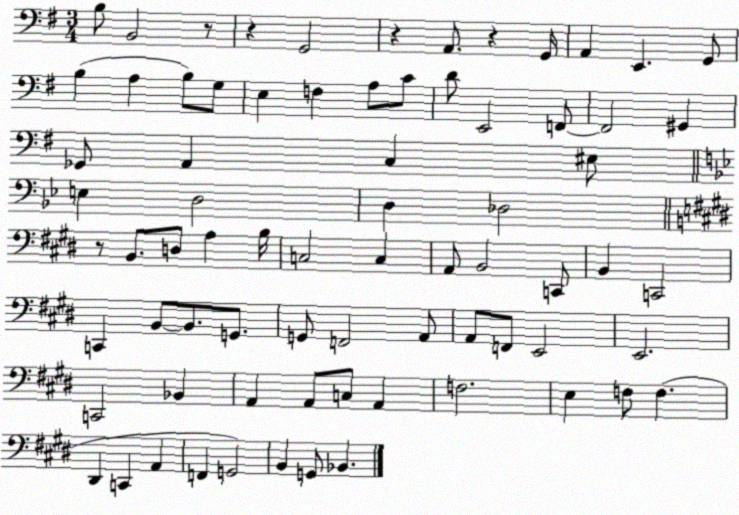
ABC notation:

X:1
T:
M:3/4
L:1/8
K:G clef=bass
B, B,,4 z | z2 G,,4 | z2 A,,3/2 z2 G,,/2 | A,,2 E,,3 G,, |
(B,2 A,2 B,) G, | E,2 =F,2 A, C | D E,,4 =F,,- | =F,,4 ^G,,2 |
_G,, A,,2 C,2 ^E, ||
K:Bb clef=bass
=E,2 D,4 | D,2 _D,4 ||
K:E clef=bass
z B,,3/2 =D, A,2 B,/2 | =C,4 =C,2 | A,, B,,4 =C,, | B,,2 =C,,4 |
=C,,2 B,,- B,,3/2 =G,,3/2 | =G,, =F,,4 A,, | A,, =F,, E,,4 | E,,6 |
=C,,4 _B,,2 | A,,2 A,, =C, A,,2 | =F,6 | E,2 =F, (=F,3 |
D,,2 =C,,2 A,,2 | =F,,2 =G,,4) | B,,2 =G,, _B,,3 |]